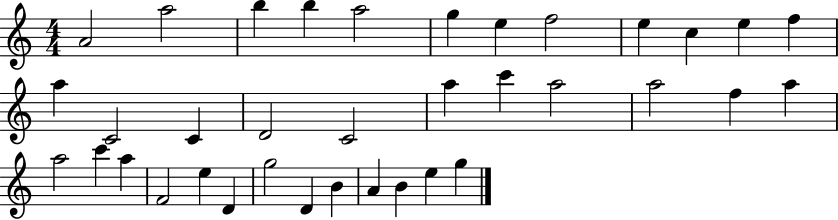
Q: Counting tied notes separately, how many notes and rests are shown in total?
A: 36